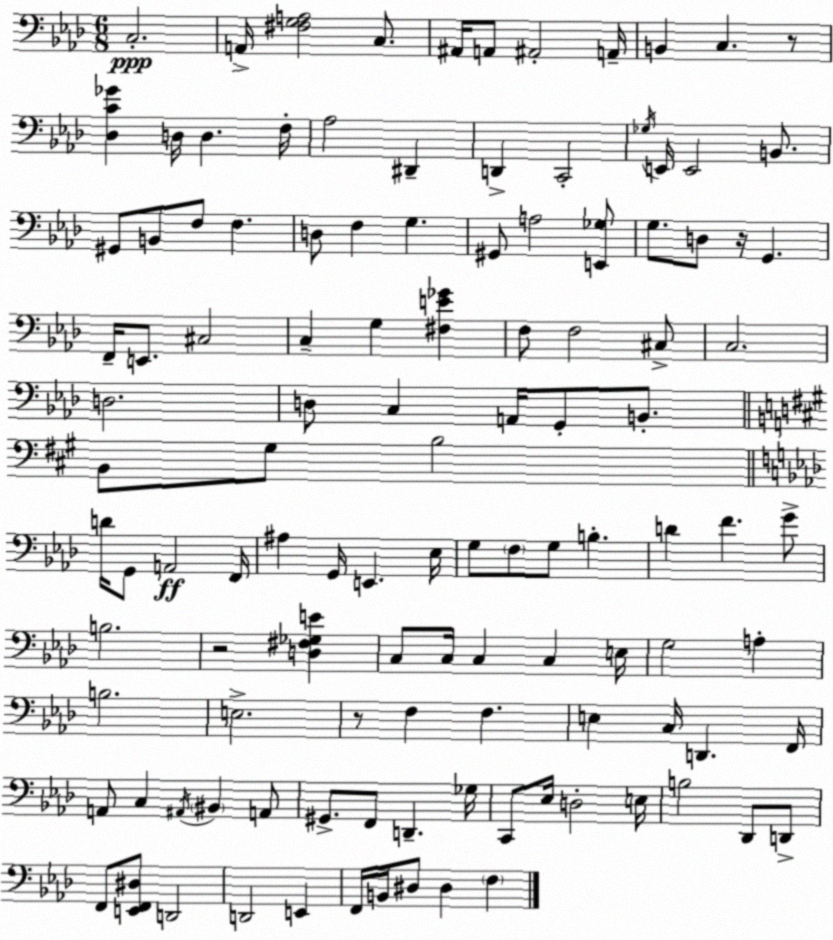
X:1
T:
M:6/8
L:1/8
K:Ab clef=bass
!ppp!.C,6 | !accent!=A,,/2 [^F,G,=A,]4 C,3/2 | ^A,,/2 =A,, .^A,,4 !tenuto!=A,,/2 | =B,,2 C,3 z |
[D,C_G]2 =D,/2 =D,3 .F,/2 | A,4 !tenuto!^D,,2 | !accent!=D,,2 .C,,4 | {/_G,/2} =E,,/2 =E,,4 =B,,3/2 |
^G,, =B,, F, F,3 | =D, F,2 G,3 | ^G,, =A,4 [=E,,_G,] | G,3/2 =D, z/2 G,,3 |
!tenuto!F,,/2 =E,,3/2 ^C,4 | !tenuto!C,2 G,2 [^F,=E_G]2 | F, F,4 !accent!^C, | C,6 |
=D,6 | =D, C,2 =A,,/2 .G,, .=B,,3/2 ||
K:A clef=bass
B,, G, B,4 ||
K:Ab clef=bass
=D/2 G,, !ff!=A,,4 F,,/2 | ^A,2 G,,/2 =E,,3 _E,/2 | G, F, G, .=B,3 | =D2 F3 !accent!G |
=B,6 | z4 [=D,^F,_G,=E]2 | C, C,/2 C,2 C,2 =E,/2 | G,4 .=A,2 |
=B,6 | !accent!=E,6 | z F,2 F,3 | =E,2 C,/2 =D,,3 F,,/2 |
=A,, C,2 {/^A,,/2} ^B,,2 =A,, | !accent!^G,,3/2 F,, !tenuto!=D,,3 _G,/2 | C,, E,/2 .=D,4 =E,/2 | =B,4 D,, !accent!=D,, |
F,, [=E,,F,,^D,] =D,,4 | =D,,4 =E,,2 | F,,/2 =B,,/2 ^D, ^D,2 F,2 |]